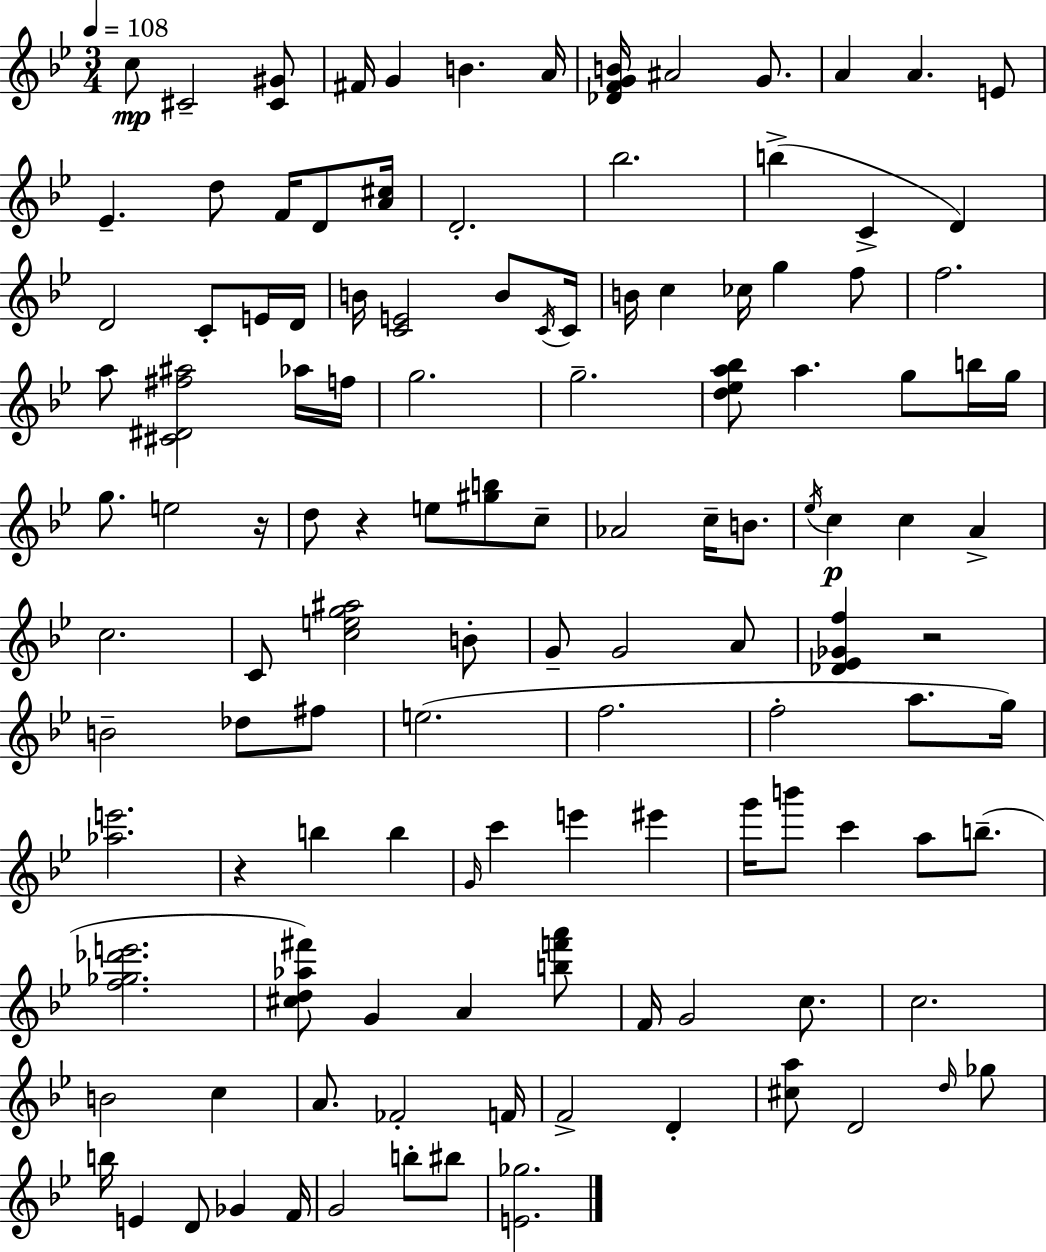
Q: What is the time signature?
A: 3/4